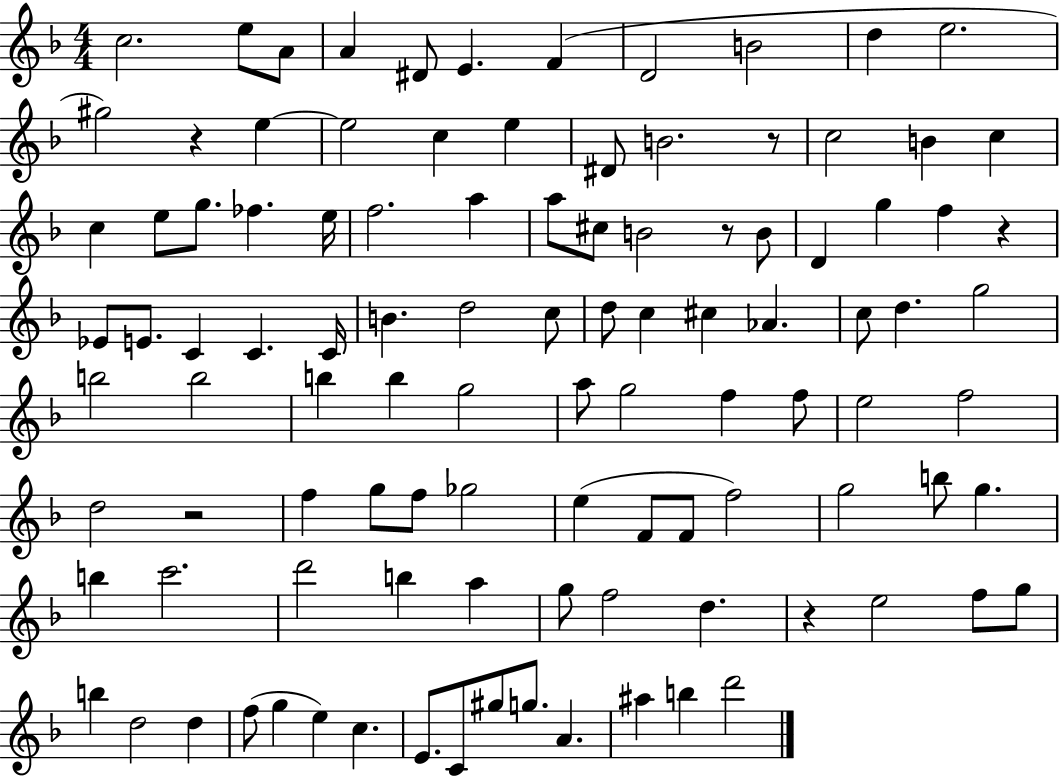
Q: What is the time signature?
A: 4/4